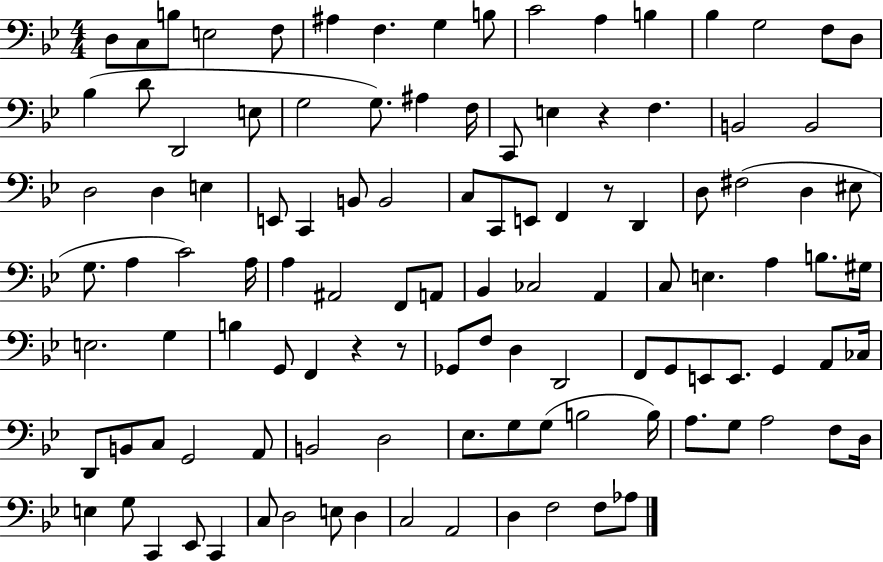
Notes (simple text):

D3/e C3/e B3/e E3/h F3/e A#3/q F3/q. G3/q B3/e C4/h A3/q B3/q Bb3/q G3/h F3/e D3/e Bb3/q D4/e D2/h E3/e G3/h G3/e. A#3/q F3/s C2/e E3/q R/q F3/q. B2/h B2/h D3/h D3/q E3/q E2/e C2/q B2/e B2/h C3/e C2/e E2/e F2/q R/e D2/q D3/e F#3/h D3/q E#3/e G3/e. A3/q C4/h A3/s A3/q A#2/h F2/e A2/e Bb2/q Cb3/h A2/q C3/e E3/q. A3/q B3/e. G#3/s E3/h. G3/q B3/q G2/e F2/q R/q R/e Gb2/e F3/e D3/q D2/h F2/e G2/e E2/e E2/e. G2/q A2/e Cb3/s D2/e B2/e C3/e G2/h A2/e B2/h D3/h Eb3/e. G3/e G3/e B3/h B3/s A3/e. G3/e A3/h F3/e D3/s E3/q G3/e C2/q Eb2/e C2/q C3/e D3/h E3/e D3/q C3/h A2/h D3/q F3/h F3/e Ab3/e